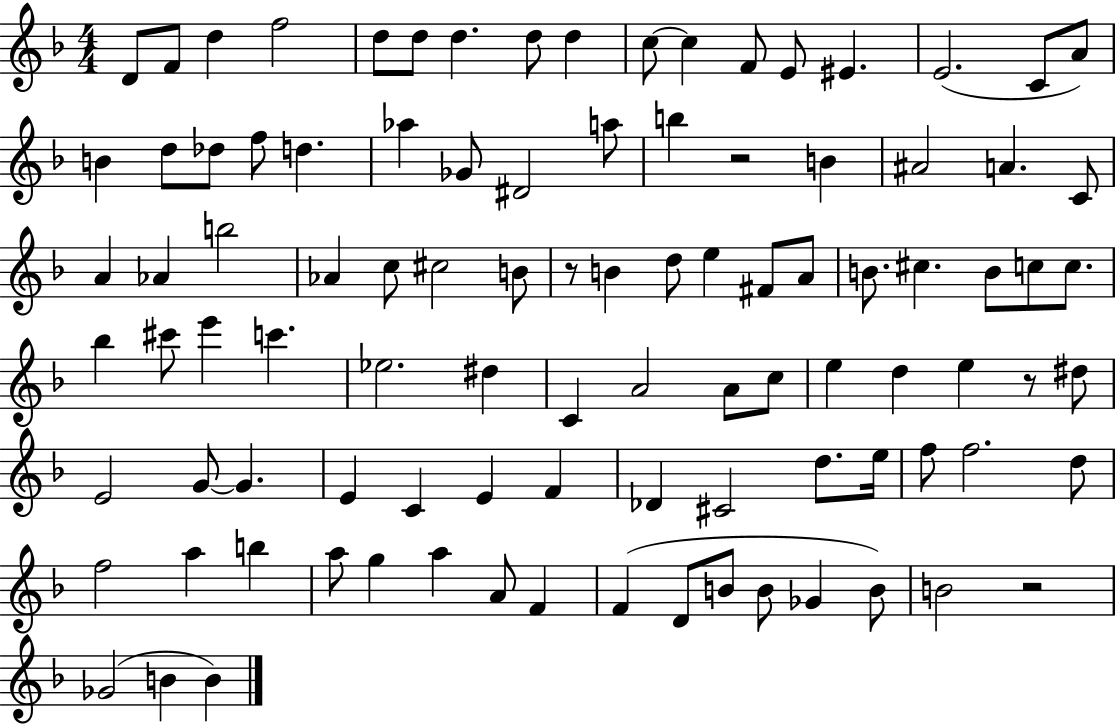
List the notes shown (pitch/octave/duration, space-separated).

D4/e F4/e D5/q F5/h D5/e D5/e D5/q. D5/e D5/q C5/e C5/q F4/e E4/e E#4/q. E4/h. C4/e A4/e B4/q D5/e Db5/e F5/e D5/q. Ab5/q Gb4/e D#4/h A5/e B5/q R/h B4/q A#4/h A4/q. C4/e A4/q Ab4/q B5/h Ab4/q C5/e C#5/h B4/e R/e B4/q D5/e E5/q F#4/e A4/e B4/e. C#5/q. B4/e C5/e C5/e. Bb5/q C#6/e E6/q C6/q. Eb5/h. D#5/q C4/q A4/h A4/e C5/e E5/q D5/q E5/q R/e D#5/e E4/h G4/e G4/q. E4/q C4/q E4/q F4/q Db4/q C#4/h D5/e. E5/s F5/e F5/h. D5/e F5/h A5/q B5/q A5/e G5/q A5/q A4/e F4/q F4/q D4/e B4/e B4/e Gb4/q B4/e B4/h R/h Gb4/h B4/q B4/q